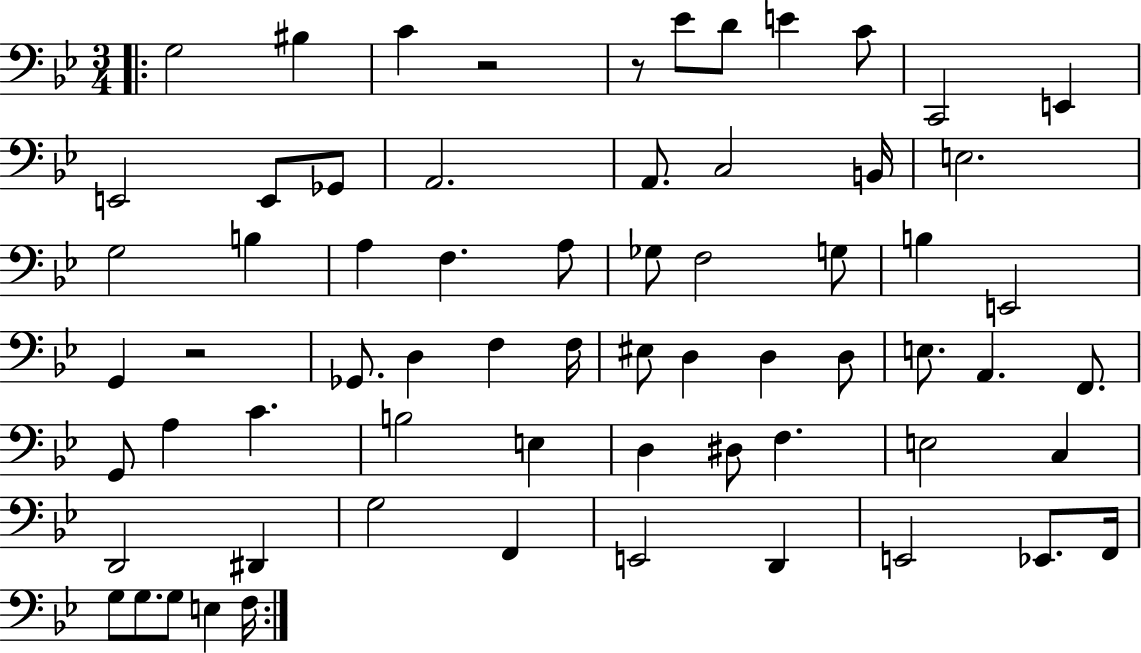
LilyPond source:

{
  \clef bass
  \numericTimeSignature
  \time 3/4
  \key bes \major
  \repeat volta 2 { \bar ".|:" g2 bis4 | c'4 r2 | r8 ees'8 d'8 e'4 c'8 | c,2 e,4 | \break e,2 e,8 ges,8 | a,2. | a,8. c2 b,16 | e2. | \break g2 b4 | a4 f4. a8 | ges8 f2 g8 | b4 e,2 | \break g,4 r2 | ges,8. d4 f4 f16 | eis8 d4 d4 d8 | e8. a,4. f,8. | \break g,8 a4 c'4. | b2 e4 | d4 dis8 f4. | e2 c4 | \break d,2 dis,4 | g2 f,4 | e,2 d,4 | e,2 ees,8. f,16 | \break g8 g8. g8 e4 f16 | }
}